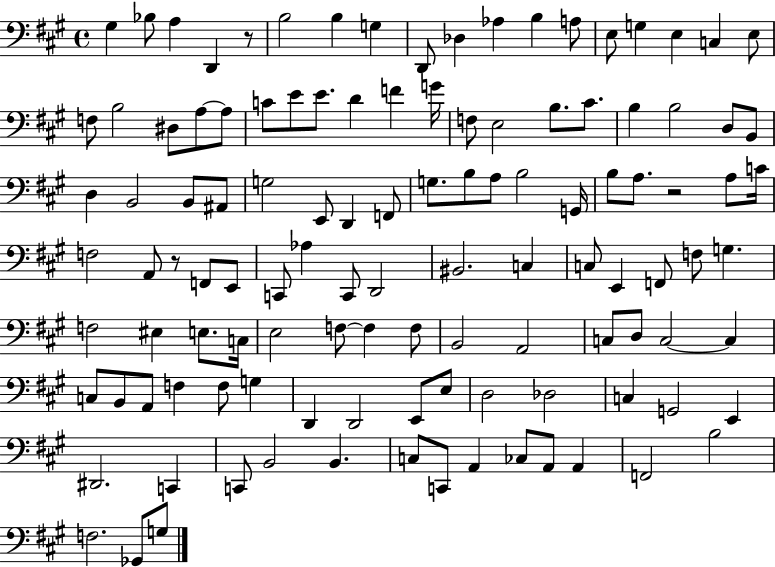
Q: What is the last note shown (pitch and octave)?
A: G3